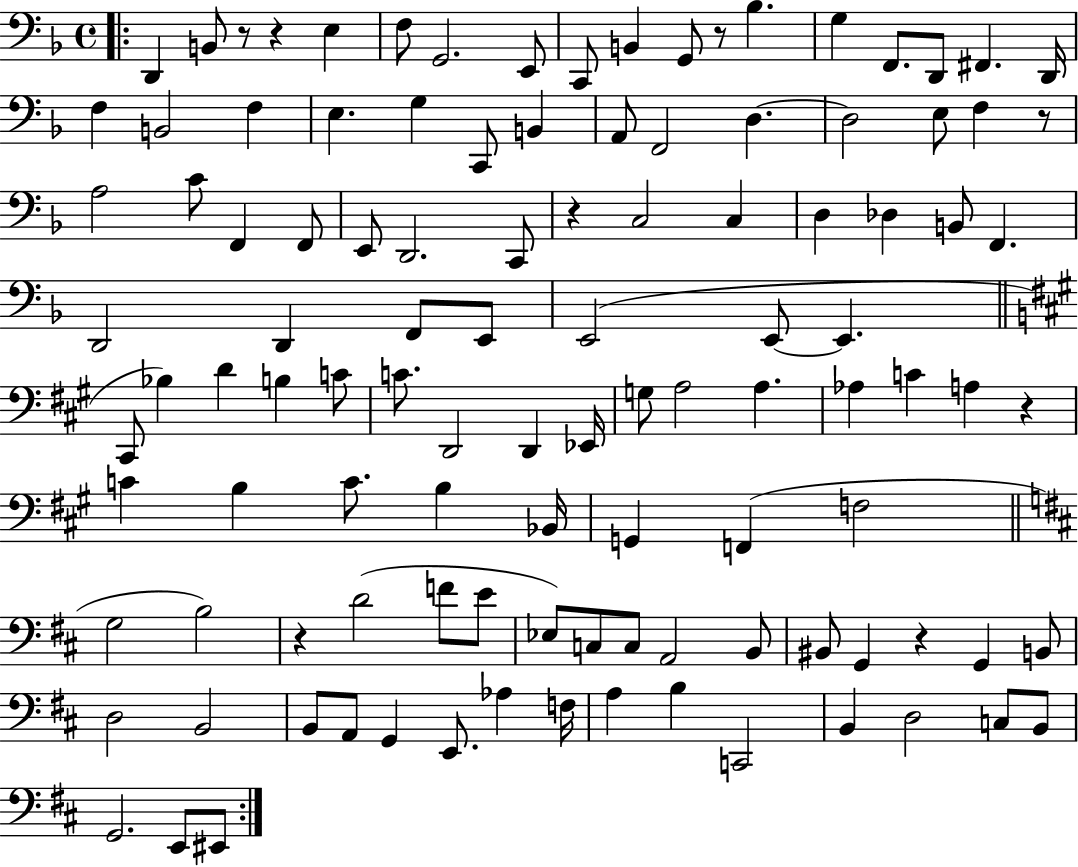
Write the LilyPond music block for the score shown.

{
  \clef bass
  \time 4/4
  \defaultTimeSignature
  \key f \major
  \repeat volta 2 { \bar ".|:" d,4 b,8 r8 r4 e4 | f8 g,2. e,8 | c,8 b,4 g,8 r8 bes4. | g4 f,8. d,8 fis,4. d,16 | \break f4 b,2 f4 | e4. g4 c,8 b,4 | a,8 f,2 d4.~ | d2 e8 f4 r8 | \break a2 c'8 f,4 f,8 | e,8 d,2. c,8 | r4 c2 c4 | d4 des4 b,8 f,4. | \break d,2 d,4 f,8 e,8 | e,2( e,8~ e,4. | \bar "||" \break \key a \major cis,8 bes4) d'4 b4 c'8 | c'8. d,2 d,4 ees,16 | g8 a2 a4. | aes4 c'4 a4 r4 | \break c'4 b4 c'8. b4 bes,16 | g,4 f,4( f2 | \bar "||" \break \key d \major g2 b2) | r4 d'2( f'8 e'8 | ees8) c8 c8 a,2 b,8 | bis,8 g,4 r4 g,4 b,8 | \break d2 b,2 | b,8 a,8 g,4 e,8. aes4 f16 | a4 b4 c,2 | b,4 d2 c8 b,8 | \break g,2. e,8 eis,8 | }
}